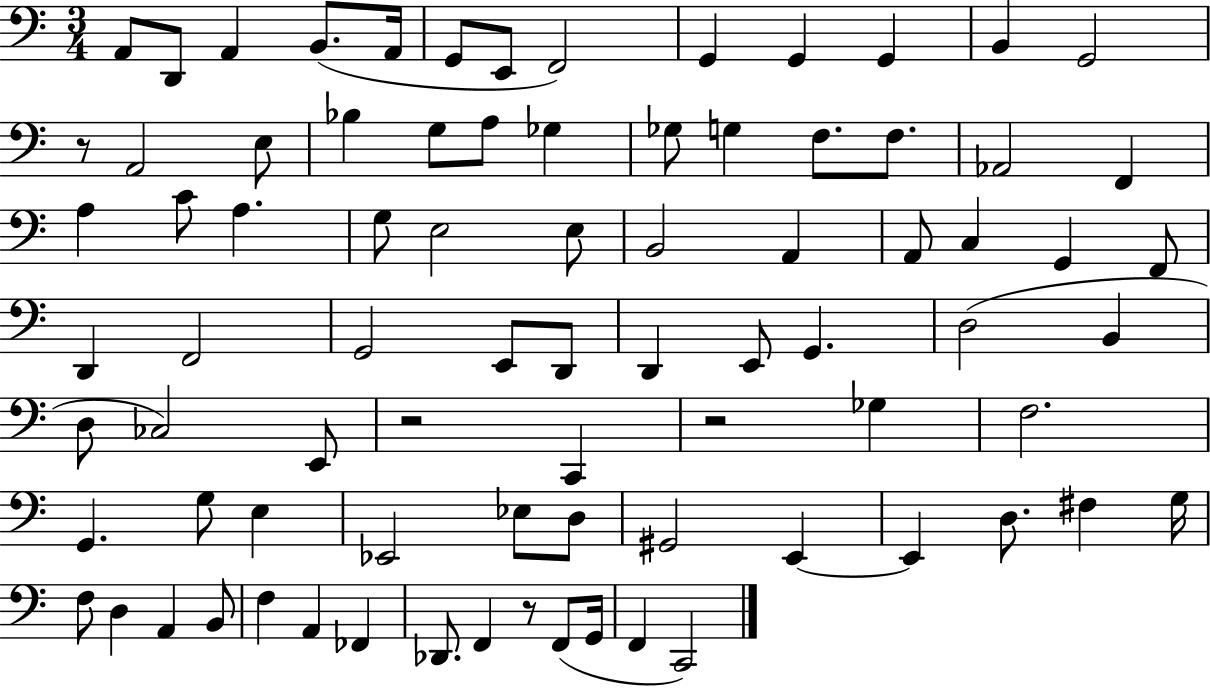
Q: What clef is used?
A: bass